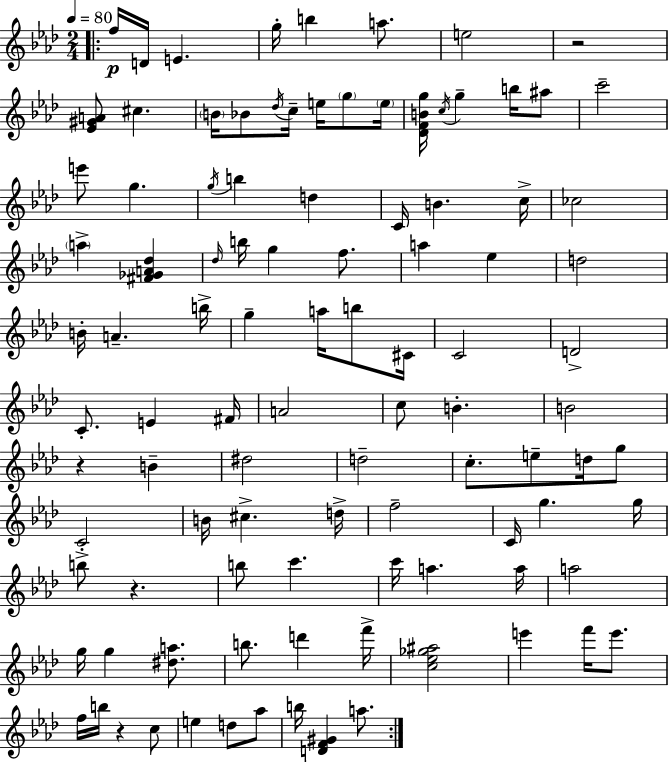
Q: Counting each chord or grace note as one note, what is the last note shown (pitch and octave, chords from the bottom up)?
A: A5